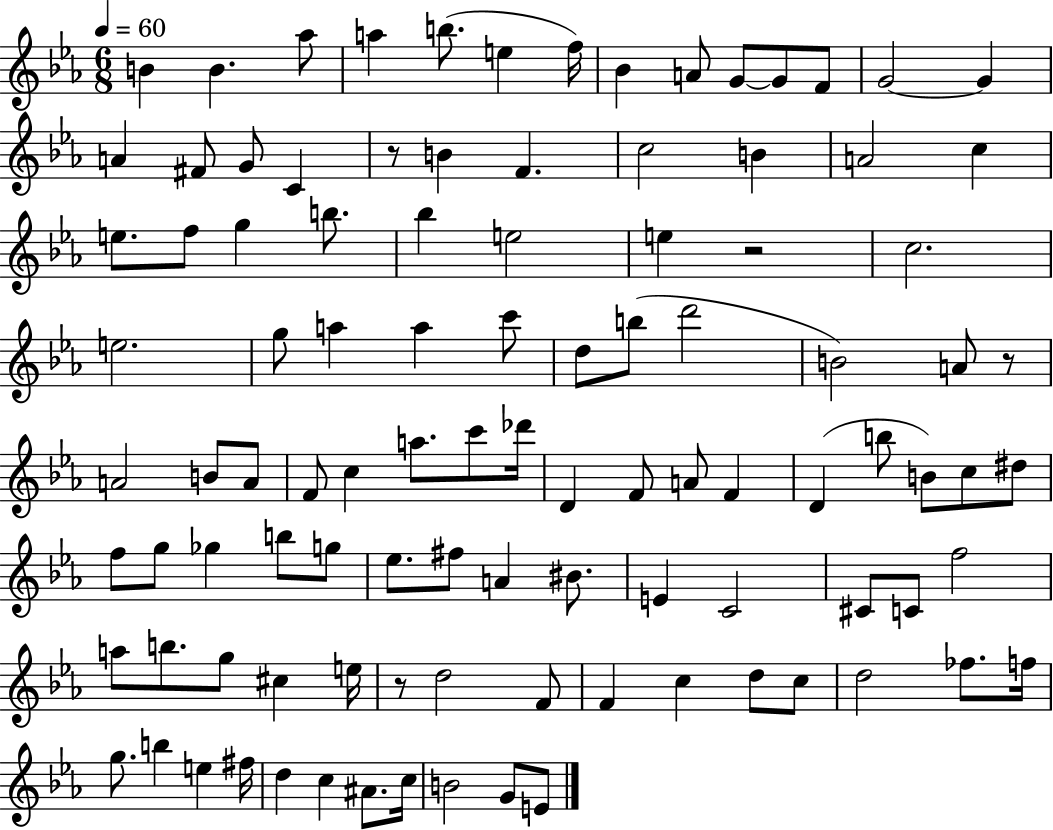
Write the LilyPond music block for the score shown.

{
  \clef treble
  \numericTimeSignature
  \time 6/8
  \key ees \major
  \tempo 4 = 60
  b'4 b'4. aes''8 | a''4 b''8.( e''4 f''16) | bes'4 a'8 g'8~ g'8 f'8 | g'2~ g'4 | \break a'4 fis'8 g'8 c'4 | r8 b'4 f'4. | c''2 b'4 | a'2 c''4 | \break e''8. f''8 g''4 b''8. | bes''4 e''2 | e''4 r2 | c''2. | \break e''2. | g''8 a''4 a''4 c'''8 | d''8 b''8( d'''2 | b'2) a'8 r8 | \break a'2 b'8 a'8 | f'8 c''4 a''8. c'''8 des'''16 | d'4 f'8 a'8 f'4 | d'4( b''8 b'8) c''8 dis''8 | \break f''8 g''8 ges''4 b''8 g''8 | ees''8. fis''8 a'4 bis'8. | e'4 c'2 | cis'8 c'8 f''2 | \break a''8 b''8. g''8 cis''4 e''16 | r8 d''2 f'8 | f'4 c''4 d''8 c''8 | d''2 fes''8. f''16 | \break g''8. b''4 e''4 fis''16 | d''4 c''4 ais'8. c''16 | b'2 g'8 e'8 | \bar "|."
}